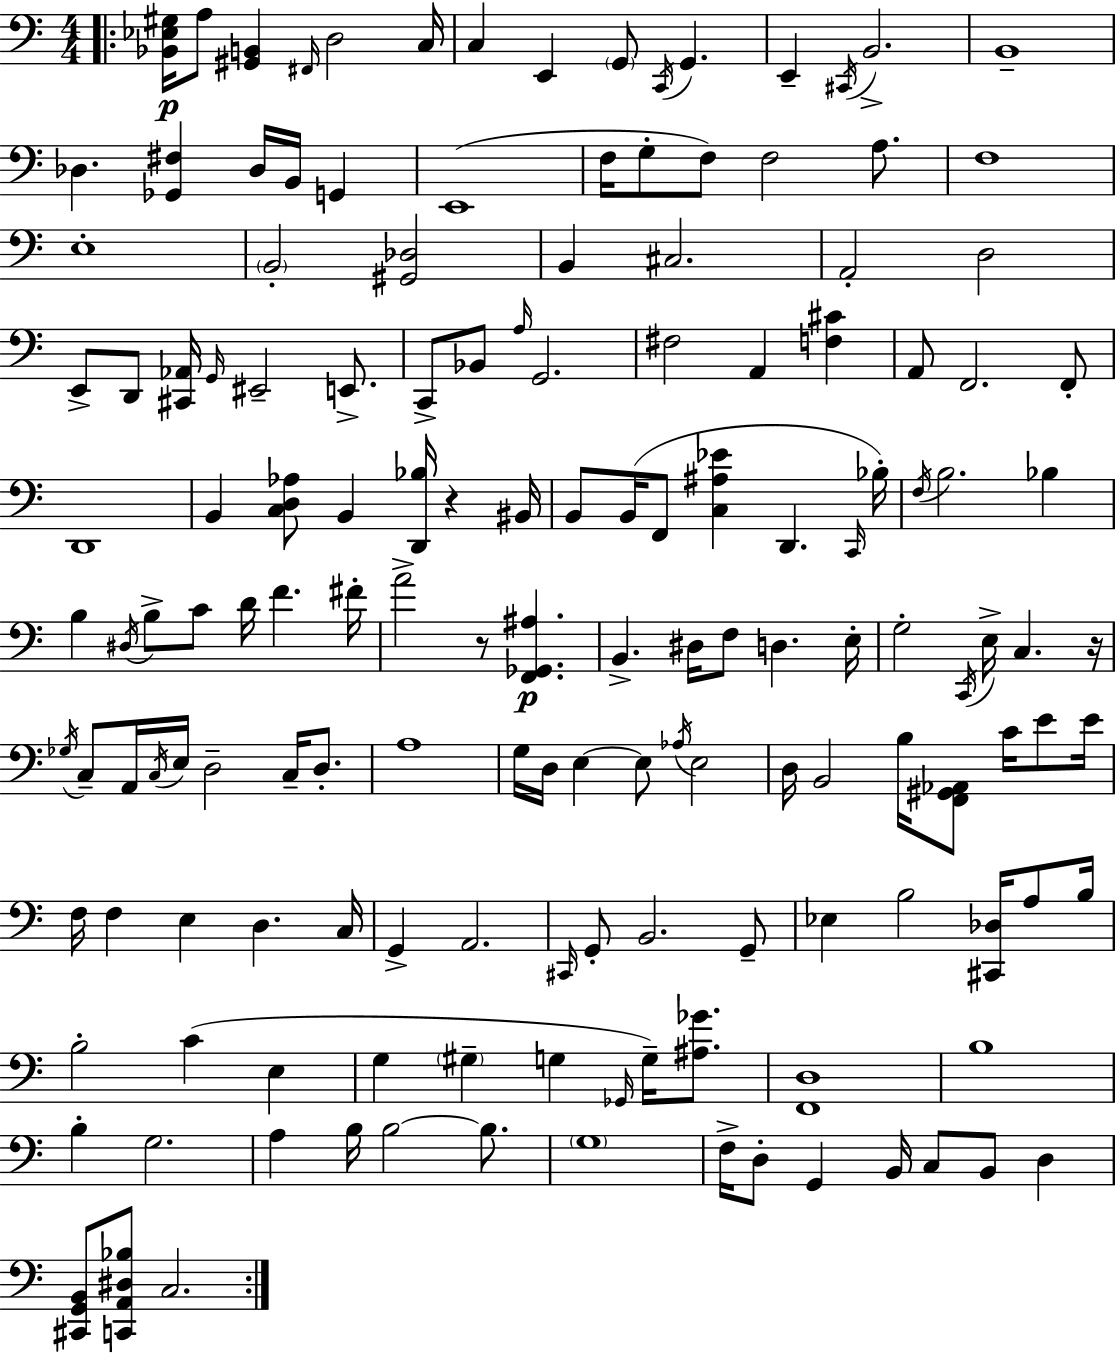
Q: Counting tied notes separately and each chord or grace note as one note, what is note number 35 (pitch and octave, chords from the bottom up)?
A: E2